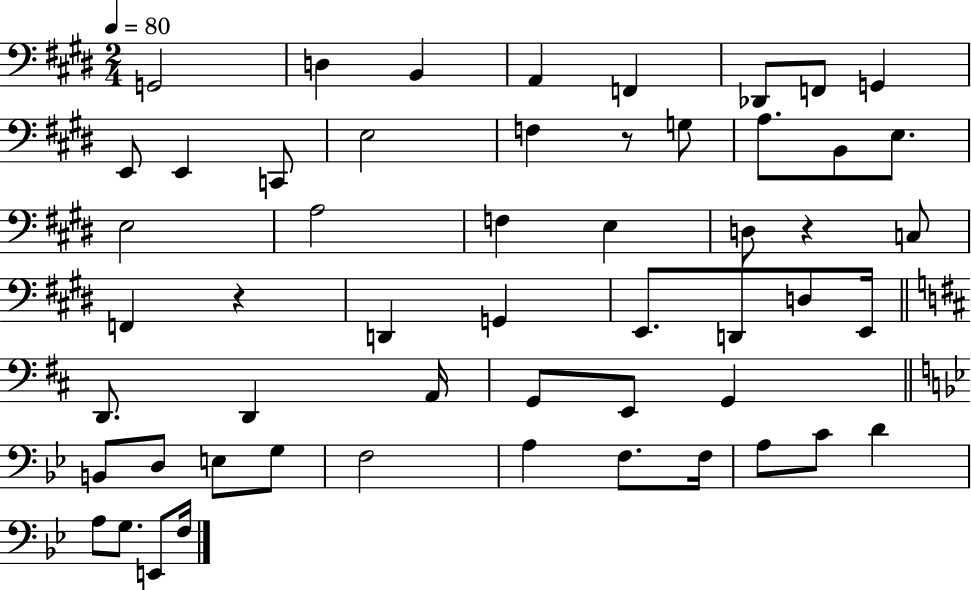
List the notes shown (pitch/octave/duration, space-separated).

G2/h D3/q B2/q A2/q F2/q Db2/e F2/e G2/q E2/e E2/q C2/e E3/h F3/q R/e G3/e A3/e. B2/e E3/e. E3/h A3/h F3/q E3/q D3/e R/q C3/e F2/q R/q D2/q G2/q E2/e. D2/e D3/e E2/s D2/e. D2/q A2/s G2/e E2/e G2/q B2/e D3/e E3/e G3/e F3/h A3/q F3/e. F3/s A3/e C4/e D4/q A3/e G3/e. E2/e F3/s